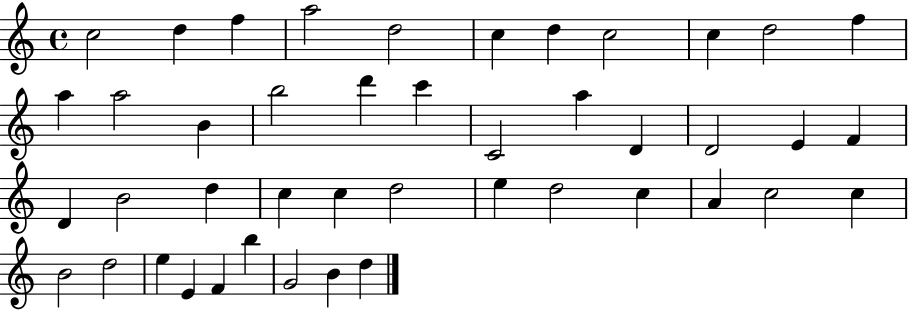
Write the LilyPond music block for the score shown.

{
  \clef treble
  \time 4/4
  \defaultTimeSignature
  \key c \major
  c''2 d''4 f''4 | a''2 d''2 | c''4 d''4 c''2 | c''4 d''2 f''4 | \break a''4 a''2 b'4 | b''2 d'''4 c'''4 | c'2 a''4 d'4 | d'2 e'4 f'4 | \break d'4 b'2 d''4 | c''4 c''4 d''2 | e''4 d''2 c''4 | a'4 c''2 c''4 | \break b'2 d''2 | e''4 e'4 f'4 b''4 | g'2 b'4 d''4 | \bar "|."
}